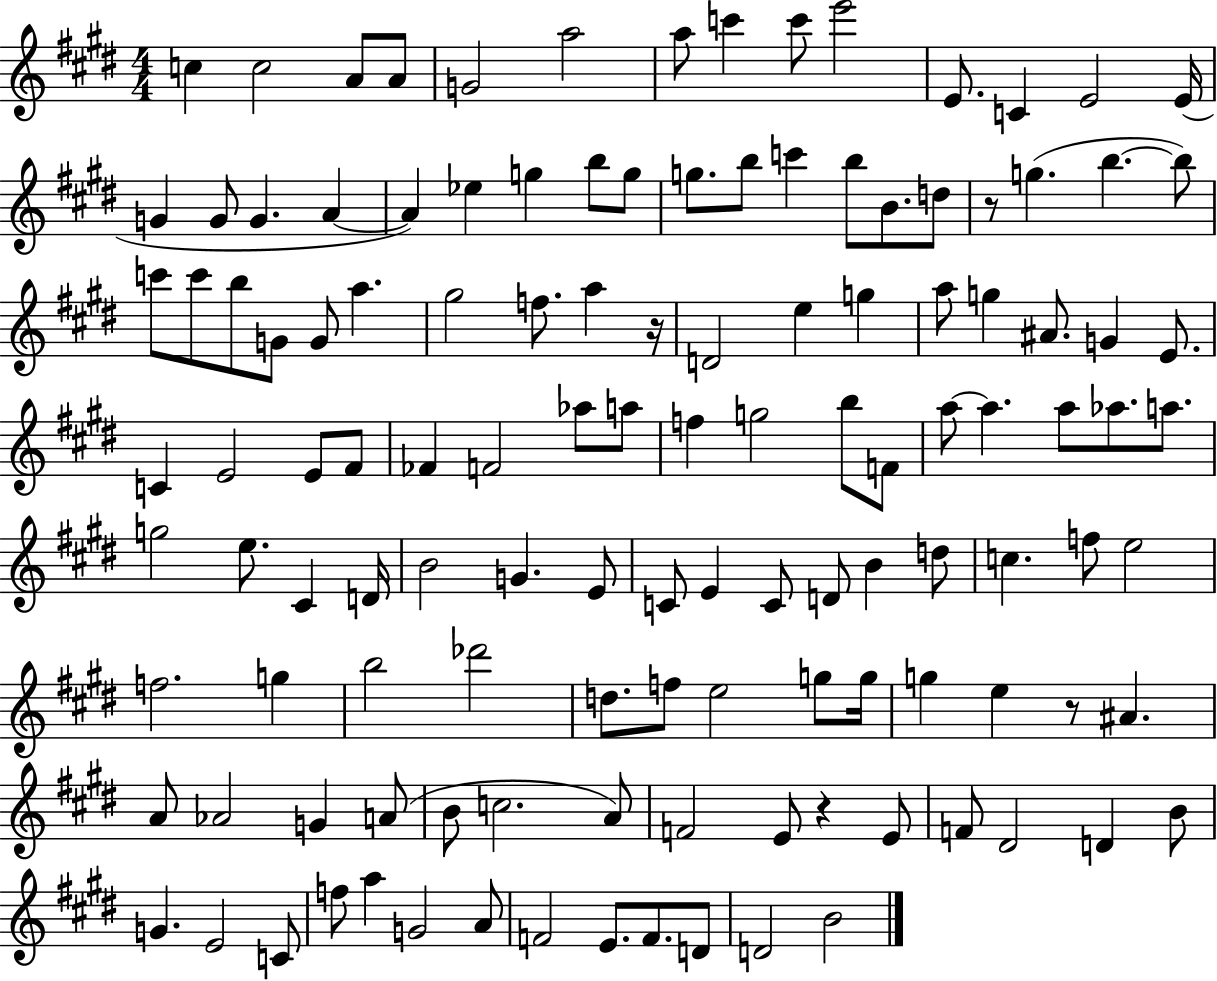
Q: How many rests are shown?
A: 4